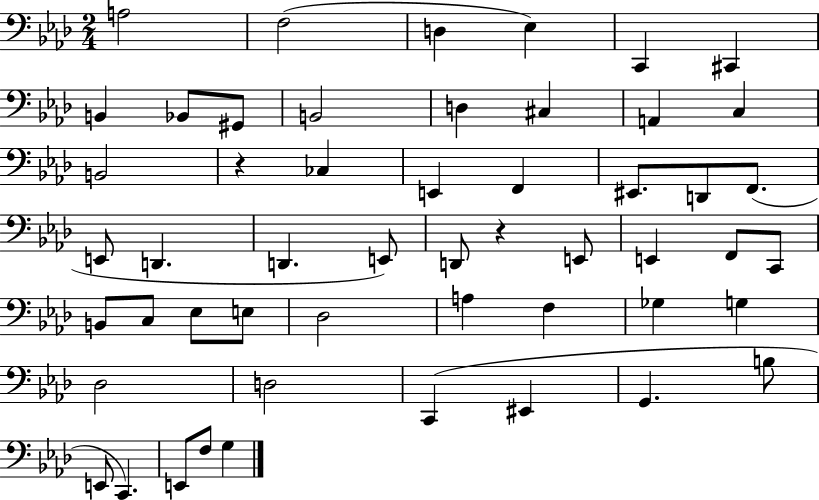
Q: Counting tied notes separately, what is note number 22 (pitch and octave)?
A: E2